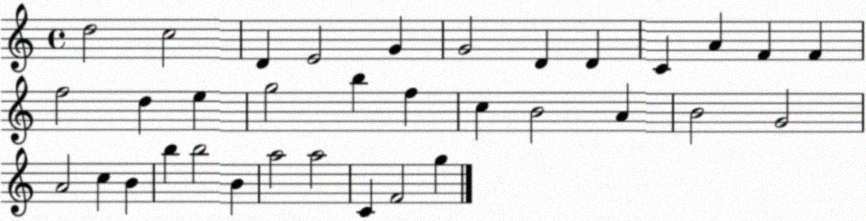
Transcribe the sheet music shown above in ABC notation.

X:1
T:
M:C
L:1/8
K:C
d4 c4 | D2 E4 G2 | G4 D2 D2 | C2 A2 F2 F2 |
f4 d2 e2 | g4 b2 f2 | c2 B4 A2 | B4 G4 |
A4 c2 B2 | b2 b4 B2 | a4 a4 | C2 F4 g2 |]